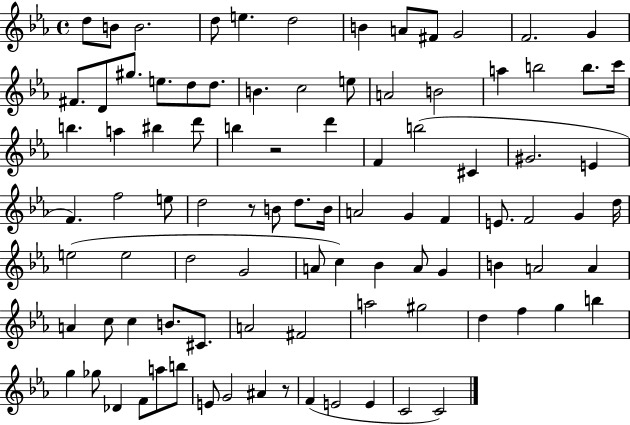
{
  \clef treble
  \time 4/4
  \defaultTimeSignature
  \key ees \major
  d''8 b'8 b'2. | d''8 e''4. d''2 | b'4 a'8 fis'8 g'2 | f'2. g'4 | \break fis'8. d'8 gis''8. e''8. d''8 d''8. | b'4. c''2 e''8 | a'2 b'2 | a''4 b''2 b''8. c'''16 | \break b''4. a''4 bis''4 d'''8 | b''4 r2 d'''4 | f'4 b''2( cis'4 | gis'2. e'4 | \break f'4.) f''2 e''8 | d''2 r8 b'8 d''8. b'16 | a'2 g'4 f'4 | e'8. f'2 g'4 d''16 | \break e''2( e''2 | d''2 g'2 | a'8 c''4) bes'4 a'8 g'4 | b'4 a'2 a'4 | \break a'4 c''8 c''4 b'8. cis'8. | a'2 fis'2 | a''2 gis''2 | d''4 f''4 g''4 b''4 | \break g''4 ges''8 des'4 f'8 a''8 b''8 | e'8 g'2 ais'4 r8 | f'4( e'2 e'4 | c'2 c'2) | \break \bar "|."
}